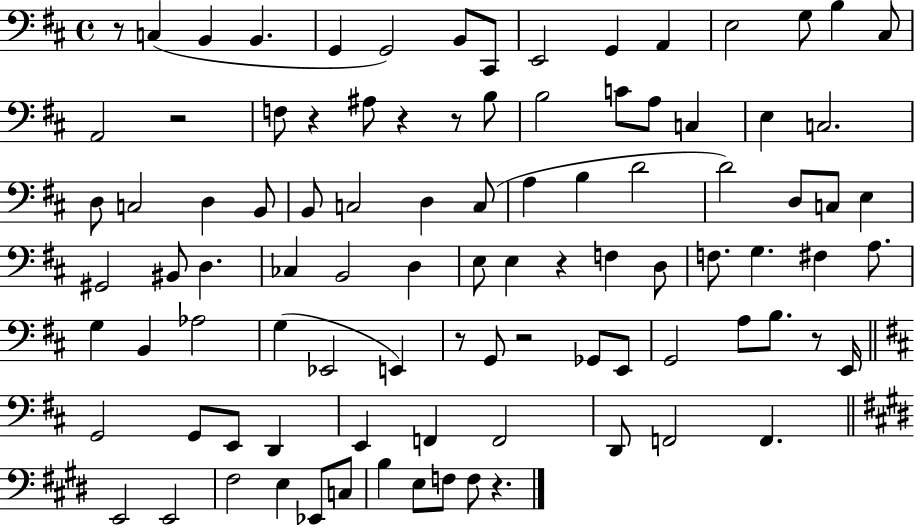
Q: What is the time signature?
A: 4/4